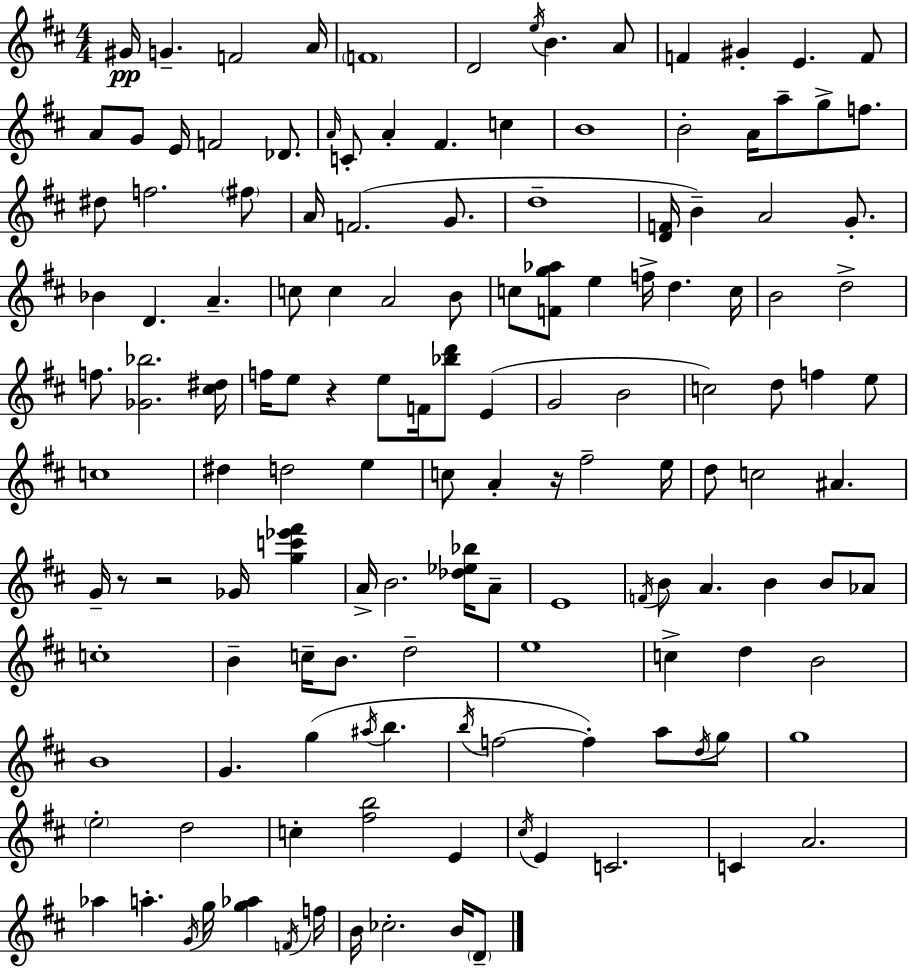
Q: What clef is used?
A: treble